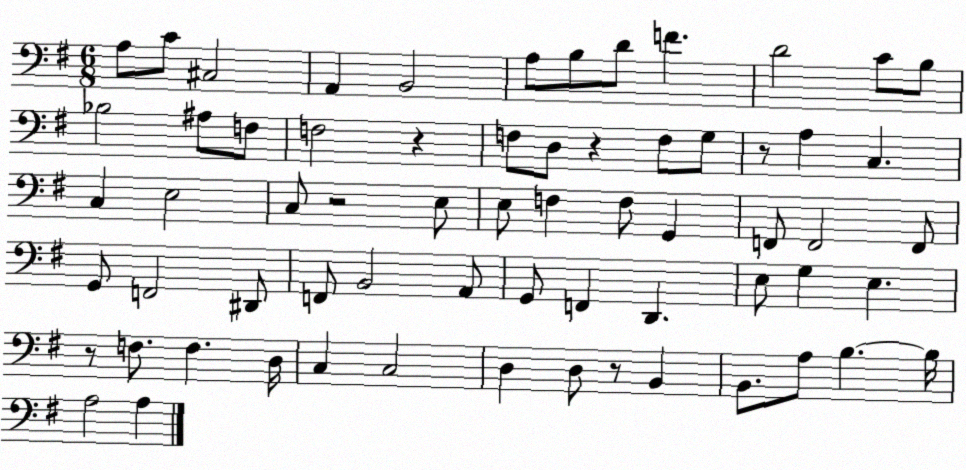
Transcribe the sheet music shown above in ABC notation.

X:1
T:
M:6/8
L:1/8
K:G clef=bass
A, C ^C,4 | A,,2 B,,4 | A, B, D =F3 | D4 C B, |
_B,4 ^A, =F, | =F,4 z2 | =F, D, z2 =F, G, | z A,2 C,3 |
C,2 E,4 | C, z4 E, | E, =F,2 =F, G,,2 | =F,, =F,,4 =F,, |
G,, =F,,4 ^D,, | =F,, B,,4 A,, | G,, =F,,2 D,,3 | E, G,2 E,3 |
z =F,3/2 =F,3 D,/2 | C,2 C,4 | D,2 D, z B,,2 | B,,3/2 A, B,3- B,/2 |
A,4 A,2 |]